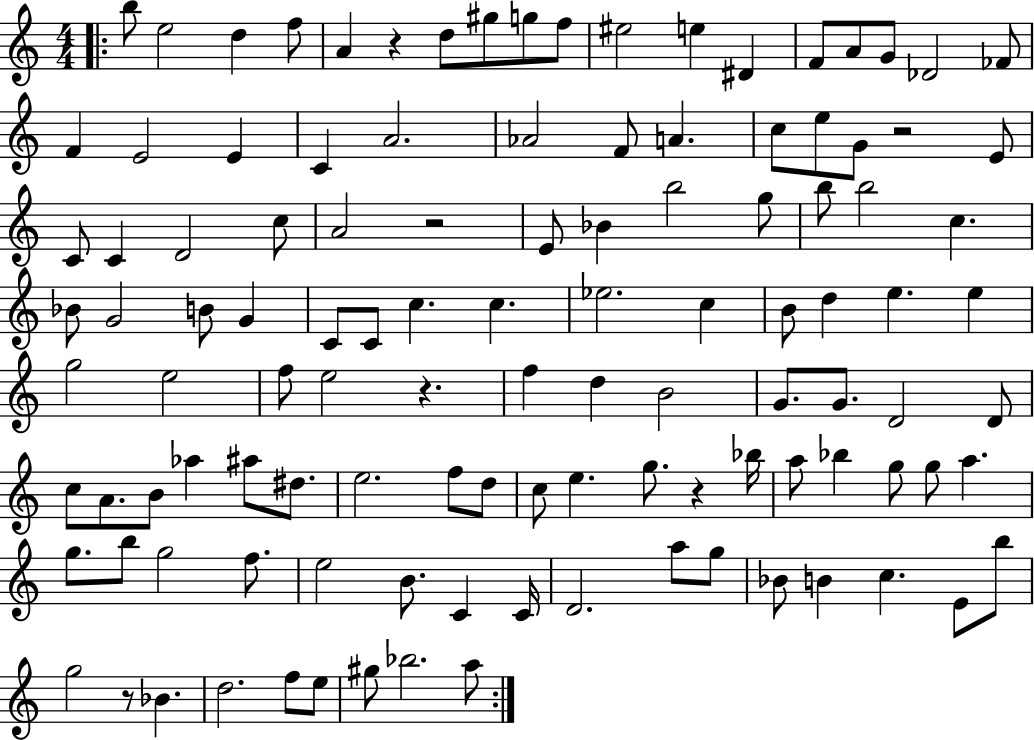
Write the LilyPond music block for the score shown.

{
  \clef treble
  \numericTimeSignature
  \time 4/4
  \key c \major
  \repeat volta 2 { \bar ".|:" b''8 e''2 d''4 f''8 | a'4 r4 d''8 gis''8 g''8 f''8 | eis''2 e''4 dis'4 | f'8 a'8 g'8 des'2 fes'8 | \break f'4 e'2 e'4 | c'4 a'2. | aes'2 f'8 a'4. | c''8 e''8 g'8 r2 e'8 | \break c'8 c'4 d'2 c''8 | a'2 r2 | e'8 bes'4 b''2 g''8 | b''8 b''2 c''4. | \break bes'8 g'2 b'8 g'4 | c'8 c'8 c''4. c''4. | ees''2. c''4 | b'8 d''4 e''4. e''4 | \break g''2 e''2 | f''8 e''2 r4. | f''4 d''4 b'2 | g'8. g'8. d'2 d'8 | \break c''8 a'8. b'8 aes''4 ais''8 dis''8. | e''2. f''8 d''8 | c''8 e''4. g''8. r4 bes''16 | a''8 bes''4 g''8 g''8 a''4. | \break g''8. b''8 g''2 f''8. | e''2 b'8. c'4 c'16 | d'2. a''8 g''8 | bes'8 b'4 c''4. e'8 b''8 | \break g''2 r8 bes'4. | d''2. f''8 e''8 | gis''8 bes''2. a''8 | }
}